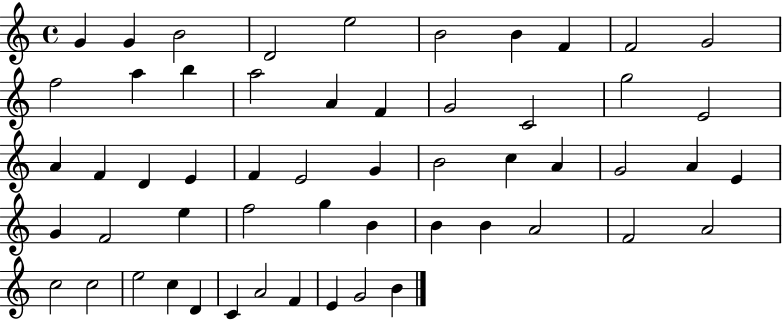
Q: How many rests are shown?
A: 0